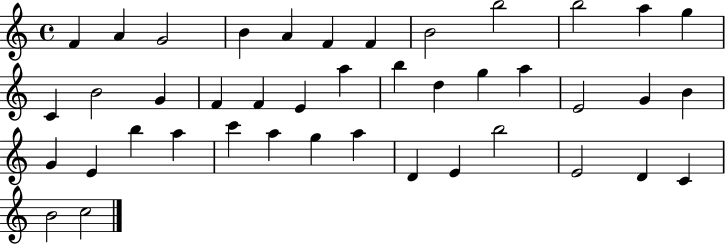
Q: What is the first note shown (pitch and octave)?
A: F4